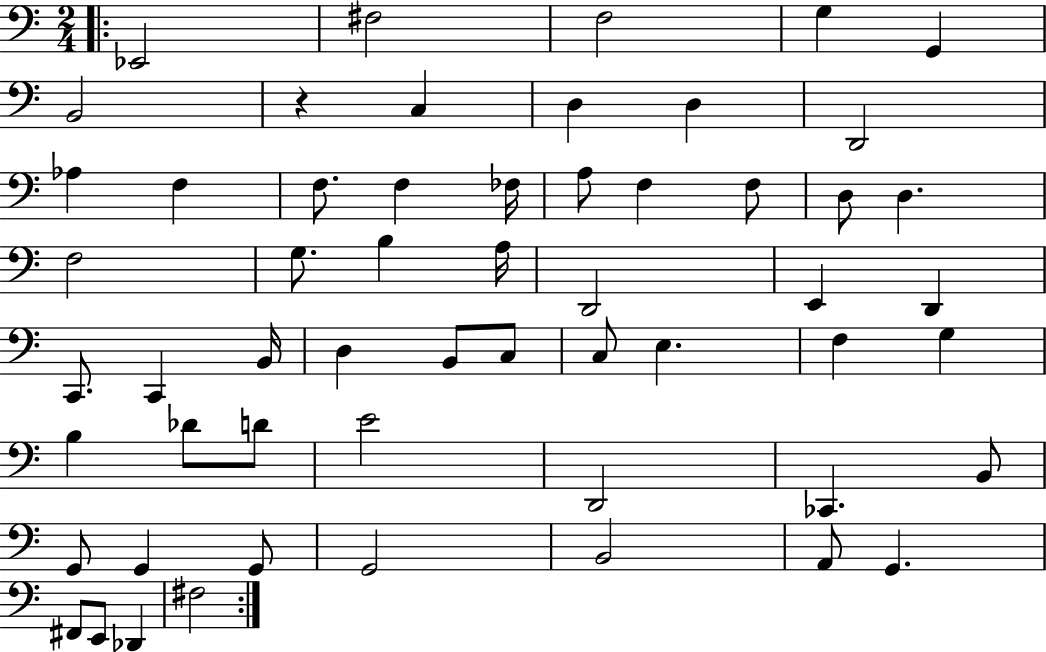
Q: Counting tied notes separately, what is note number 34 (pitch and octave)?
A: C3